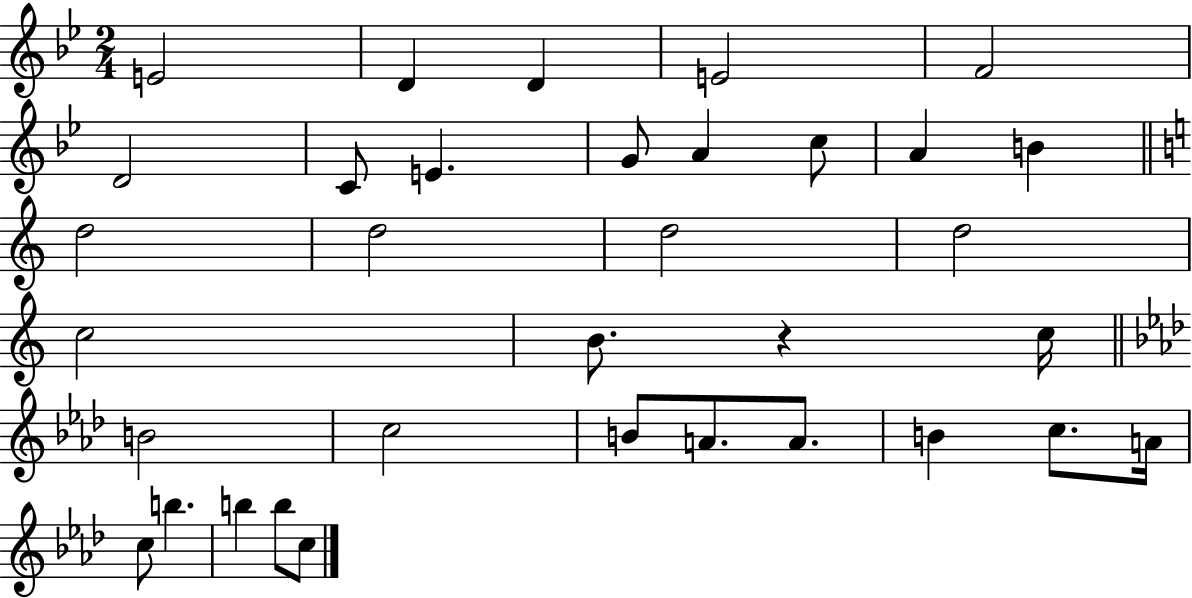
{
  \clef treble
  \numericTimeSignature
  \time 2/4
  \key bes \major
  e'2 | d'4 d'4 | e'2 | f'2 | \break d'2 | c'8 e'4. | g'8 a'4 c''8 | a'4 b'4 | \break \bar "||" \break \key c \major d''2 | d''2 | d''2 | d''2 | \break c''2 | b'8. r4 c''16 | \bar "||" \break \key f \minor b'2 | c''2 | b'8 a'8. a'8. | b'4 c''8. a'16 | \break c''8 b''4. | b''4 b''8 c''8 | \bar "|."
}